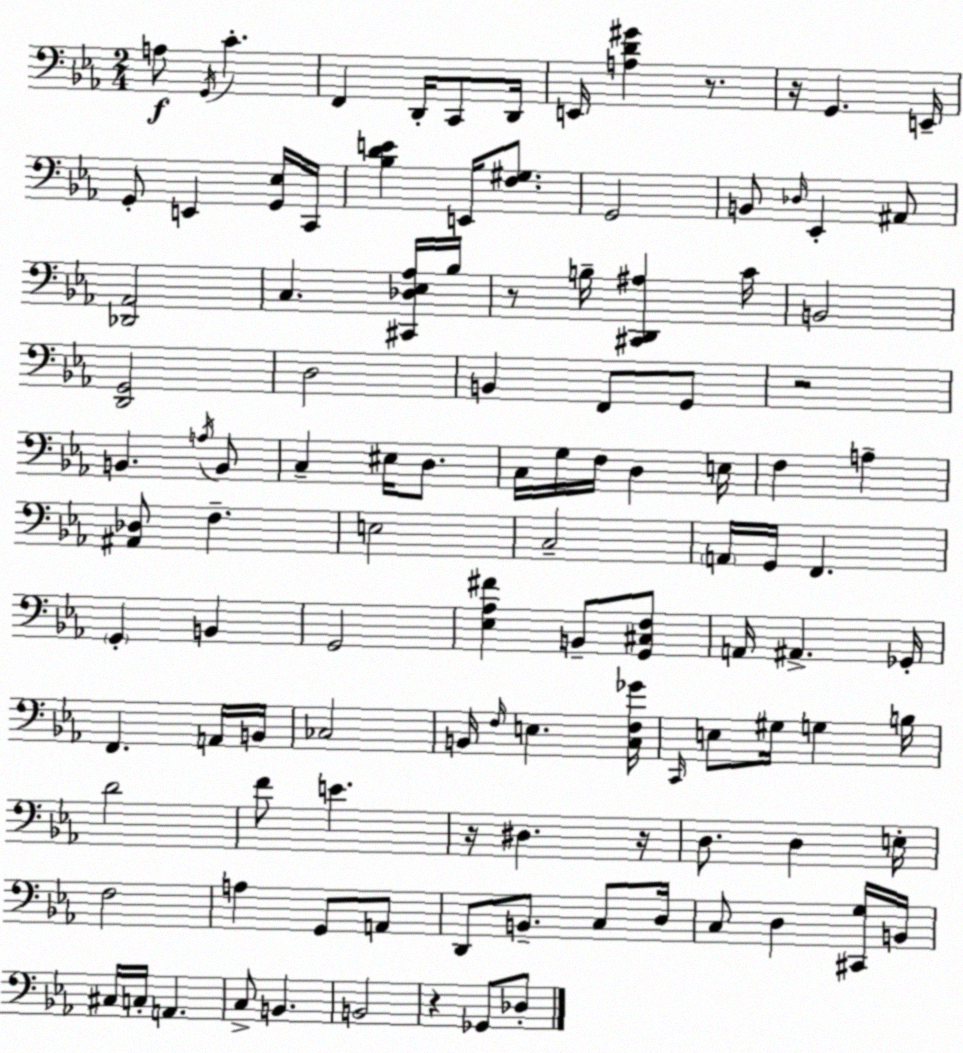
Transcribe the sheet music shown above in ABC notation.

X:1
T:
M:2/4
L:1/8
K:Eb clef=bass
!f!=A, {/G,,/2} .C3 | F,,2 .D,,/2 C,, D,,/2 | =E,,/2 [=A,D^G]2 z3/2 | z/2 G,,3 !tenuto!=E,,/2 |
.G,, =E,,2 [G,,_E,]/2 C,,/2 | [B,D=E]2 =E,,/2 [F,^G,]3/2 | G,,4 | =B,, {_D,/2} .E,,2 ^A,, |
[_D,,A,,]4 | C,3 [^C,,_D,E,A,]/2 B,/2 | z !tenuto!=B,/2 [^C,,D,,^A,]2 =C/2 | =B,,4 |
[D,,G,,]4 | D,4 | =B,,2 F,, G,, | z4 |
=B,,3 {/=A,/2} =B,, | !tenuto!C,2 ^E,/2 D,3/2 | C,/2 G,/2 F,/2 D,2 =E,/2 | F,2 !tenuto!=A,2 |
[^A,,_D,] !tenuto!F,3 | =E,4 | !tenuto!C,4 | =A,,/2 G,,/2 F,,3 |
.G,,2 =B,,2 | G,,4 | [E,A,^F]2 !tenuto!=B,, [G,,^C,=F,] | =A,,/2 !accent!^A,,3 ._G,,/2 |
F,,3 =A,,/2 =B,,/2 | _C,4 | =B,,/2 {F,/2} =E,3 [C,F,_G]/2 | {C,,/2} =E, ^G,/2 =G,2 =B,/2 |
D4 | F =E3 | z/2 ^D,3 z/2 | D,3/2 D,2 .=E,/2 |
F,4 | =A,2 G,, =A,, | D,, !tenuto!=B,,3/2 C, D,/2 | C, D,2 [^C,,G,]/2 =B,,/2 |
^C,/2 .=C,/2 =A,,3 | !accent!C, =B,,3 | =B,,4 | z2 _G,, ._D, |]